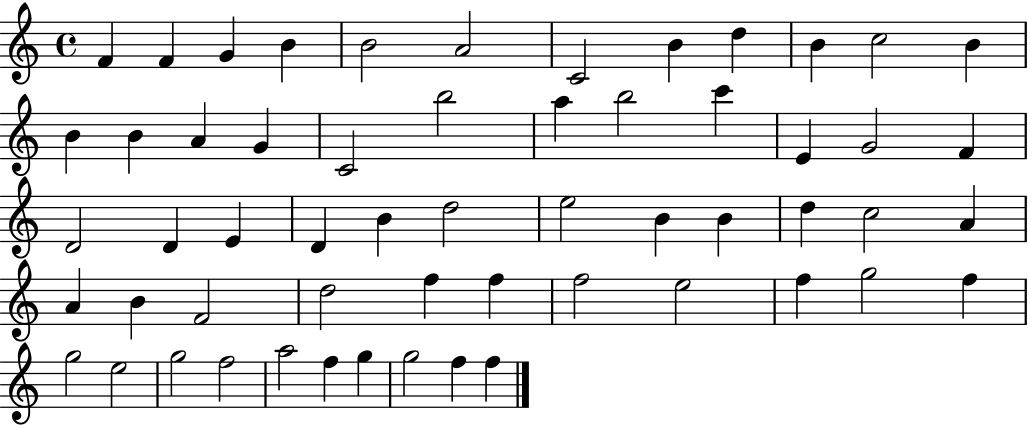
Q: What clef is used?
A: treble